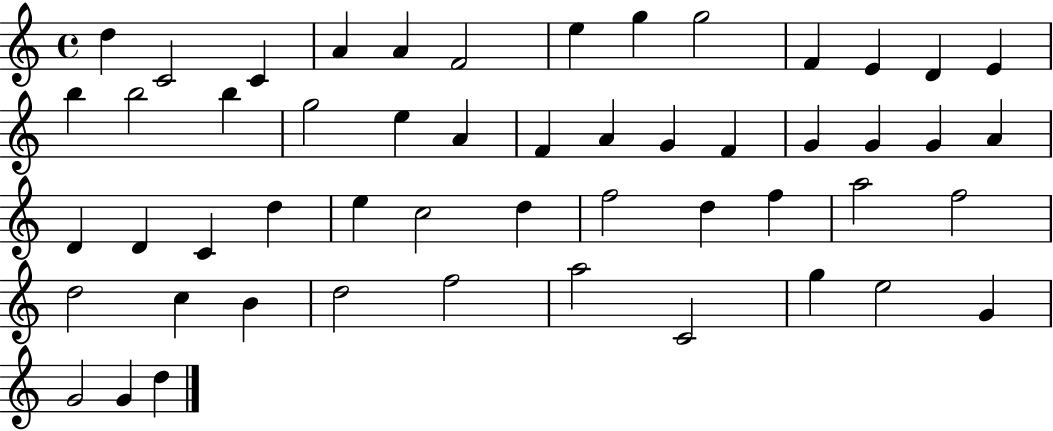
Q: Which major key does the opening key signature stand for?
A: C major